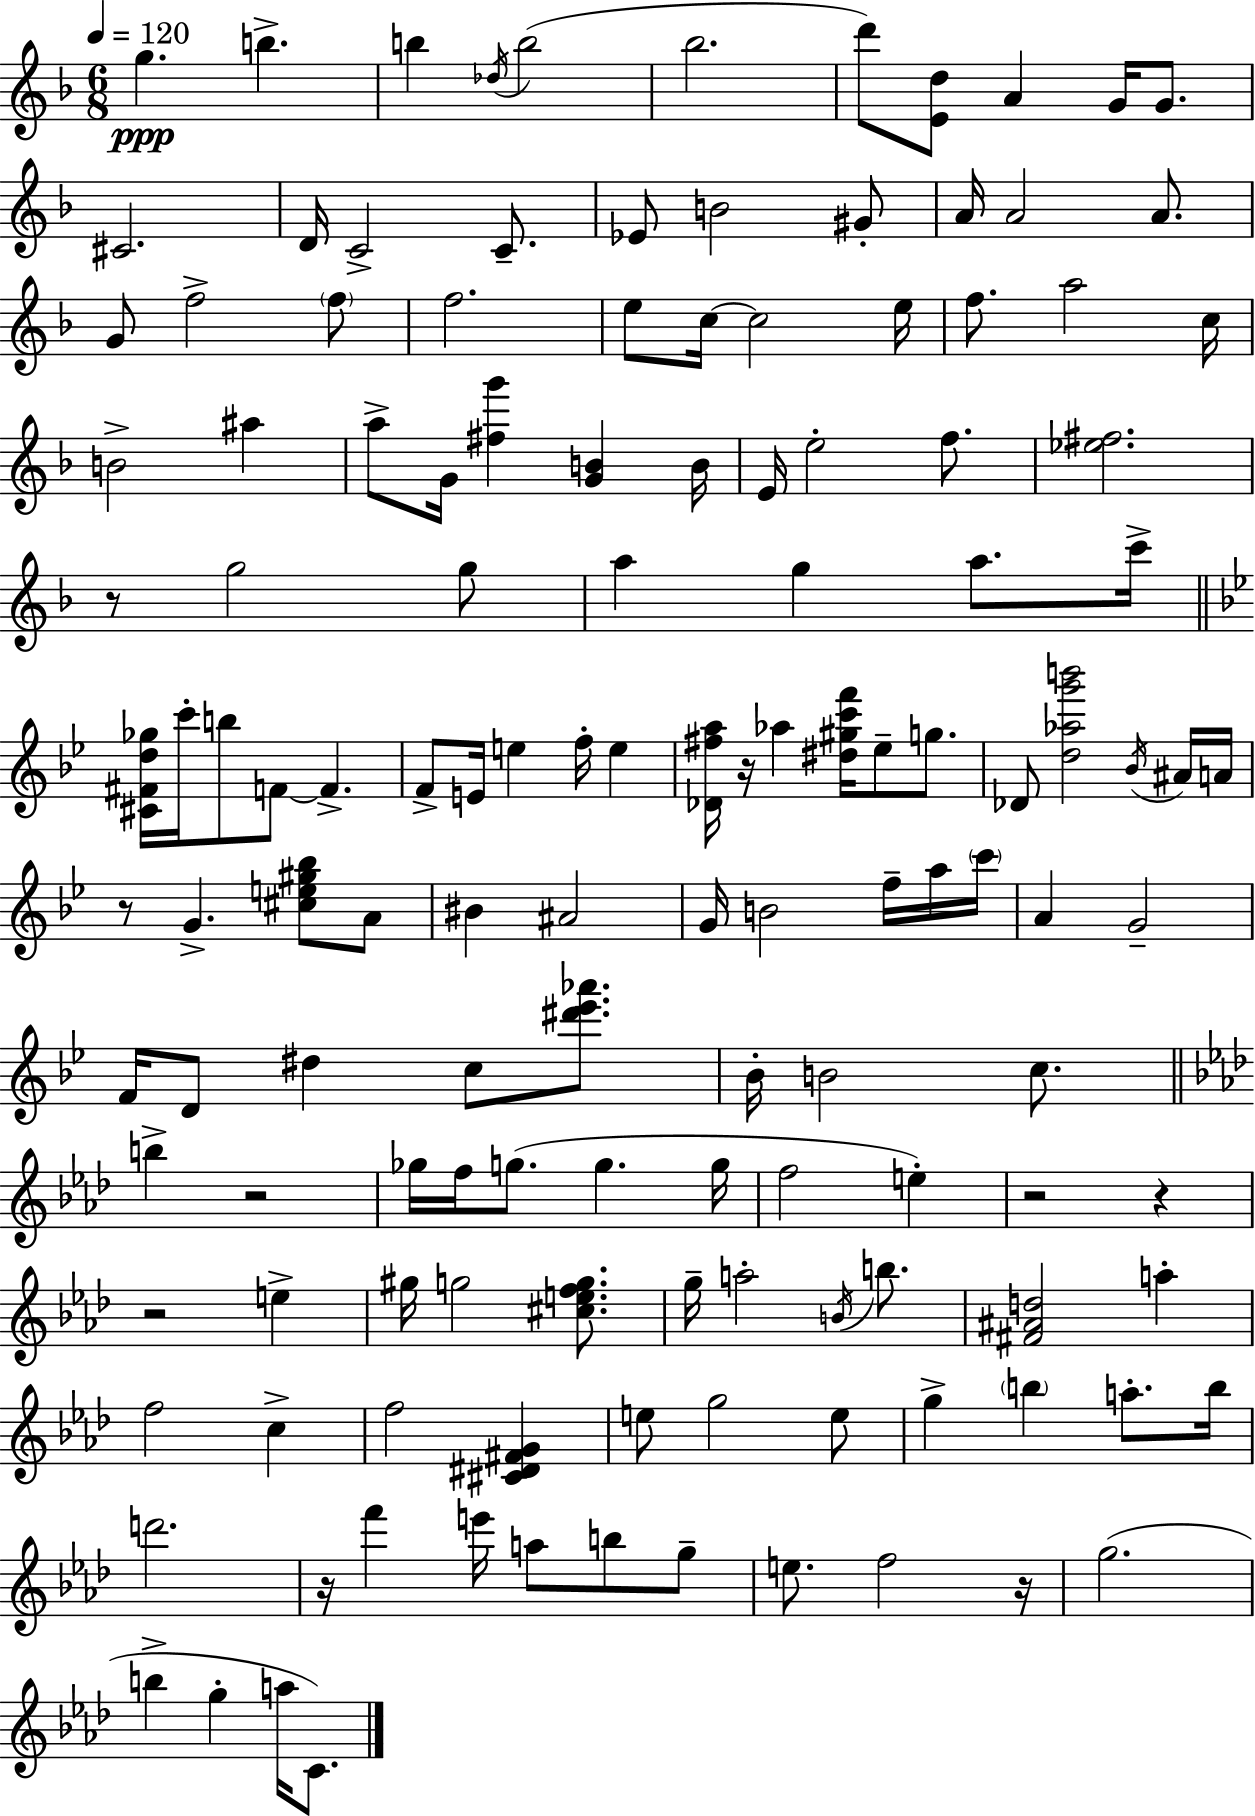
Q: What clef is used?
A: treble